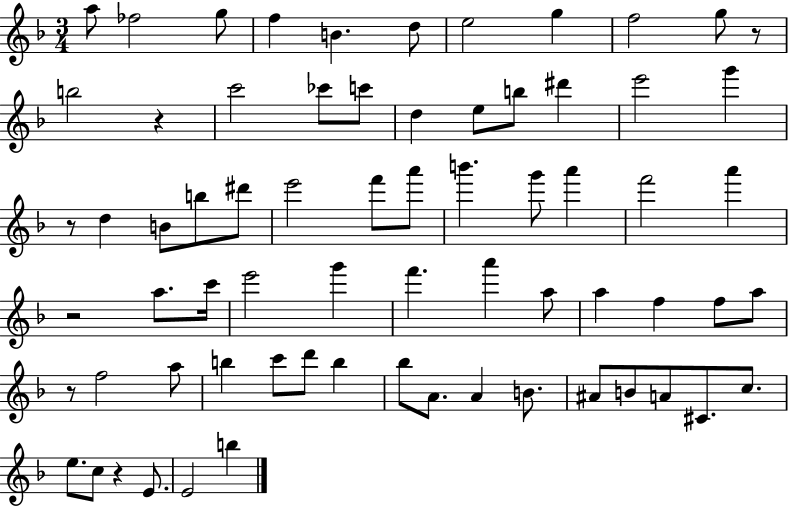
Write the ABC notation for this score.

X:1
T:
M:3/4
L:1/8
K:F
a _f4 g | f2 =B3 d | e4 g2 | f4 g z |
=b4 z2 | c'4 _c' =c' | d2 e =b ^d'2 | e'4 g'2 |
z d2 =B =b ^d' | e'4 f' a' | =b'3 g' a'2 | f'4 a'2 |
z4 a3/2 c'/2 | e'4 g'2 | f'3 a'2 a | a2 f2 f a |
z f4 a | =b2 c' d' =b2 | b A3/2 A2 =B3/2 | ^A =B =A ^C3/2 =c3/2 |
e3/2 c z2 E3/2 | E4 =b2 |]